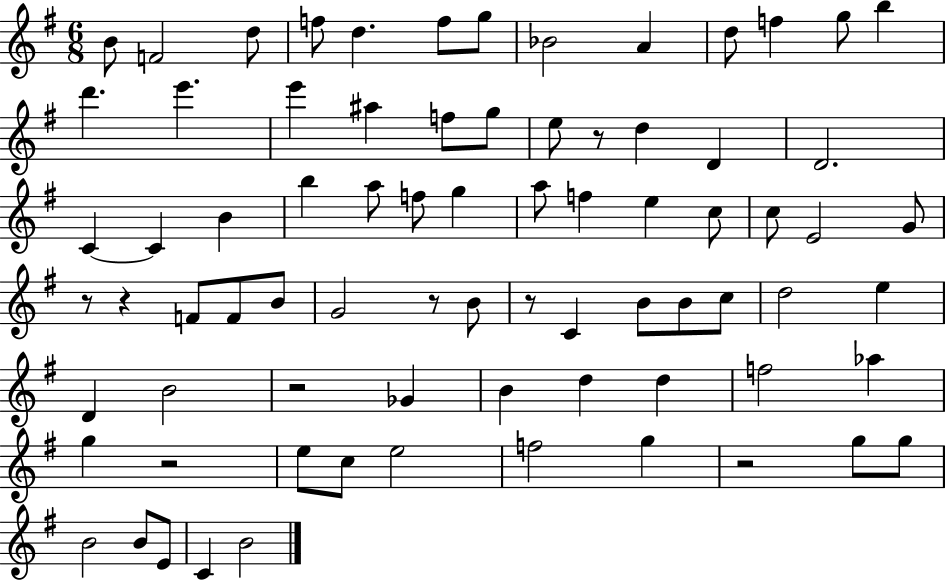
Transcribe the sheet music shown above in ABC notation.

X:1
T:
M:6/8
L:1/8
K:G
B =F4 d | =f d3 =f g | _B4 A2 | d =f2 g b2 |
d'3 e'3 | e'2 ^a2 =f g | e z d2 D2 | D6 |
C2- C2 B2 | b2 a =f g2 | a =f2 e2 c | c E4 G |
z z2 =F =F B | G4 z B | z C2 B B c | d4 e2 |
D2 B4 | z4 _G2 | B2 d2 d2 | =f4 _a2 |
g2 z4 | e c e4 | =f4 g2 | z4 g g |
B4 B E | C2 B4 |]